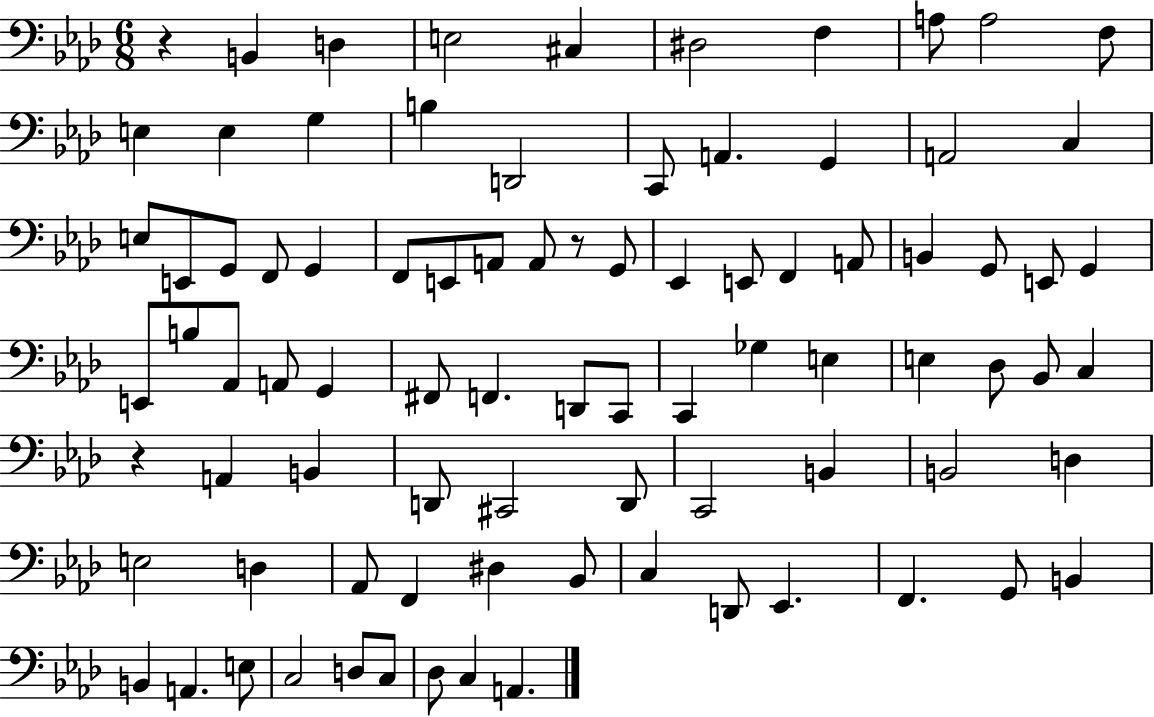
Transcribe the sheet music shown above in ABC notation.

X:1
T:
M:6/8
L:1/8
K:Ab clef=bass
z2 =B,,2 =D,2 | =E,4 ^C,2 | ^D,4 F,2 | =A, =A,4 F, |
=E,2 =E,2 G,2 | =B,2 =D,,4 | C,, =A,,3 G,,2 | =A,,4 C,2 |
=E, =E,, G,, F,, G,,2 | F,, =E,, =A,, =A,, z G,, | E,,2 =E,, F,,2 =A,, | =B,,2 G,, =E,, G,,2 |
=E,, =B, A,, =A,, G,,2 | ^F,, =F,,3 =D,, C,, | C,,2 _G,2 =E,2 | =E,2 D, B,, C,2 |
z2 =A,,2 =B,,2 | =D,, ^C,,4 =D,, | C,,4 =B,,2 | =B,,4 =D,2 |
=E,4 =D,2 | A,, F,,2 ^D,2 B,, | C,2 =D,, E,,3 | F,,3 G,, =B,,2 |
=B,,2 =A,,3 =E, | C,4 =D, C, | D, C,2 =A,,3 |]